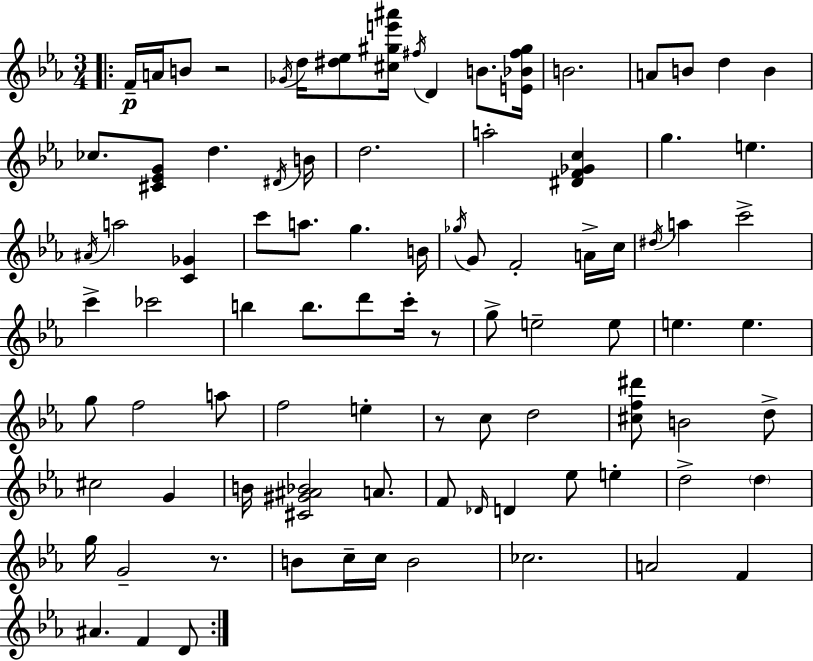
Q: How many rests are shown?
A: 4